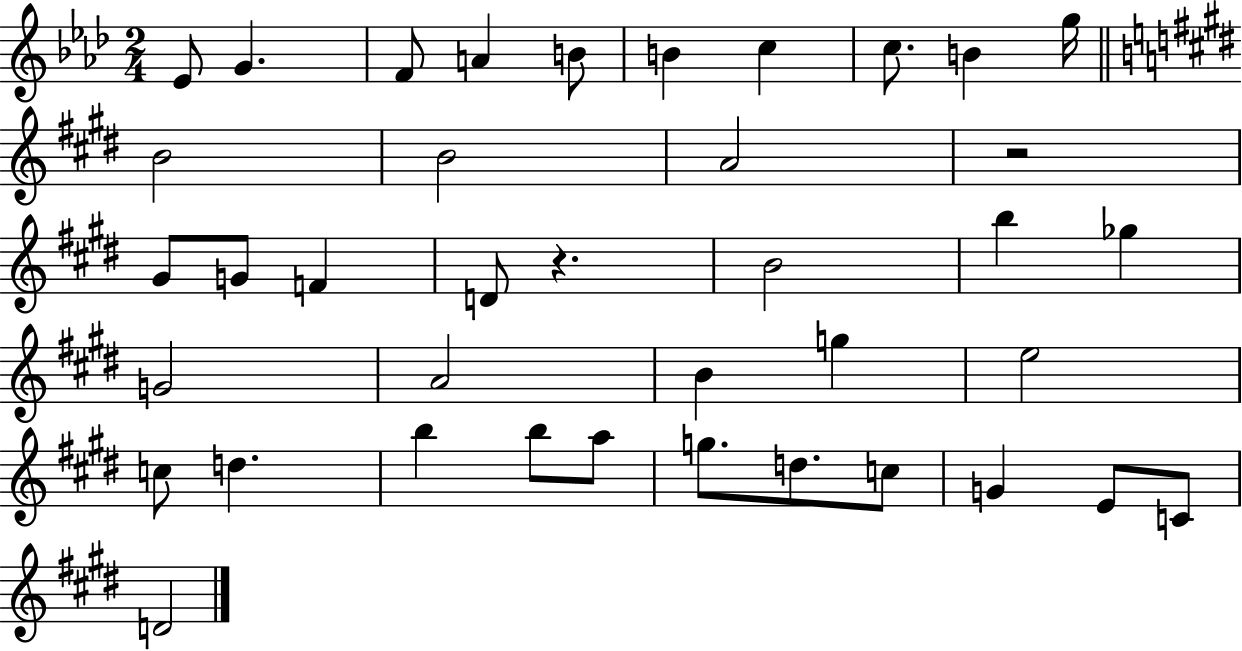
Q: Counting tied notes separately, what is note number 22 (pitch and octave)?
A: A4